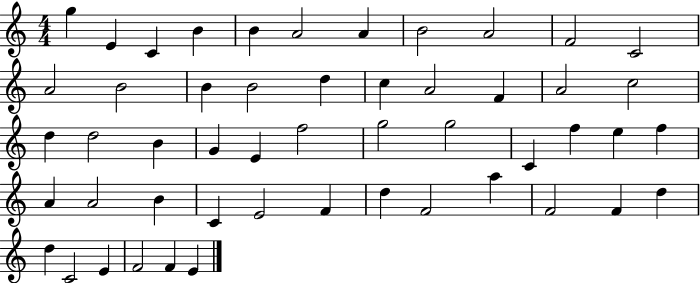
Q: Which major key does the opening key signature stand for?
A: C major